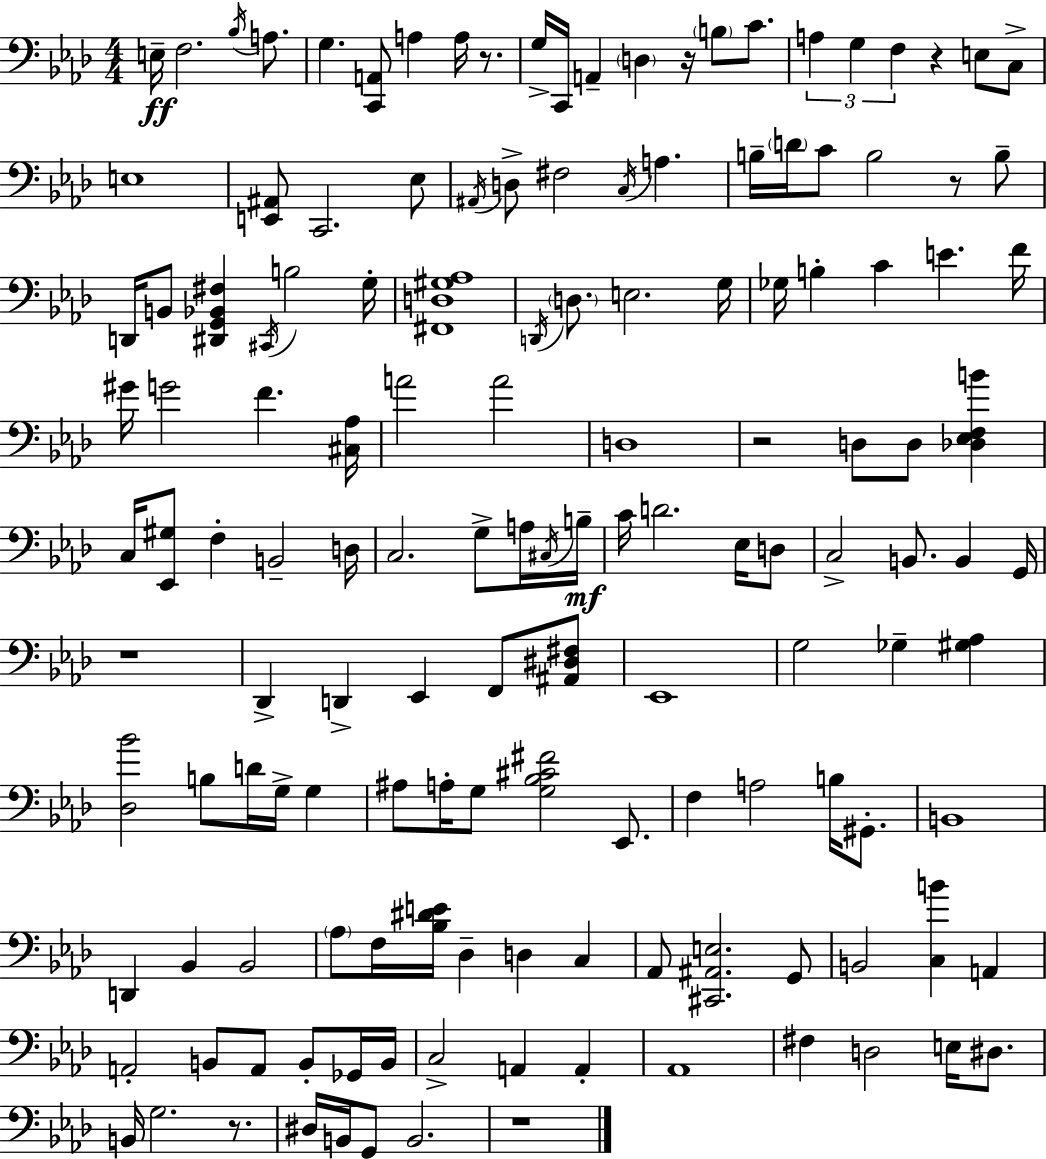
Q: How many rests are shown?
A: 8